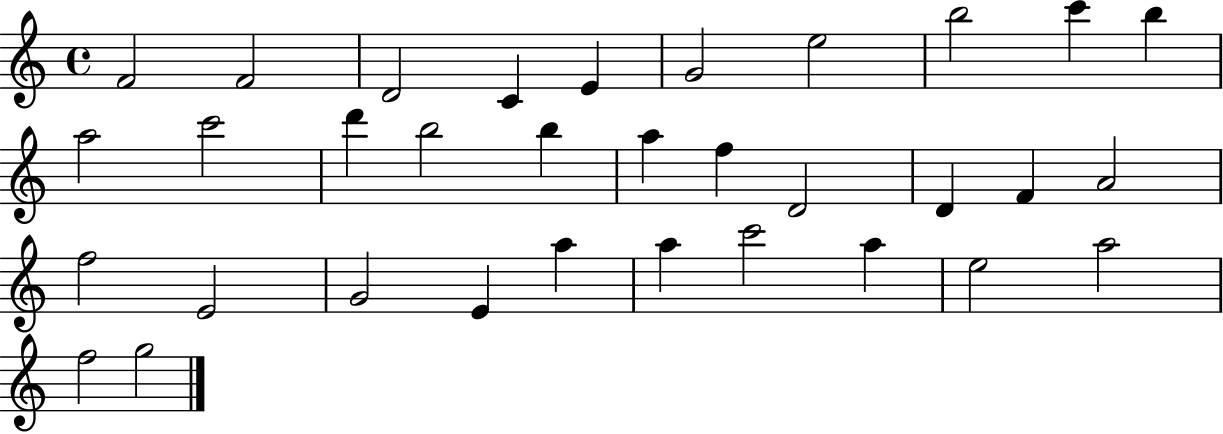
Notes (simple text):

F4/h F4/h D4/h C4/q E4/q G4/h E5/h B5/h C6/q B5/q A5/h C6/h D6/q B5/h B5/q A5/q F5/q D4/h D4/q F4/q A4/h F5/h E4/h G4/h E4/q A5/q A5/q C6/h A5/q E5/h A5/h F5/h G5/h